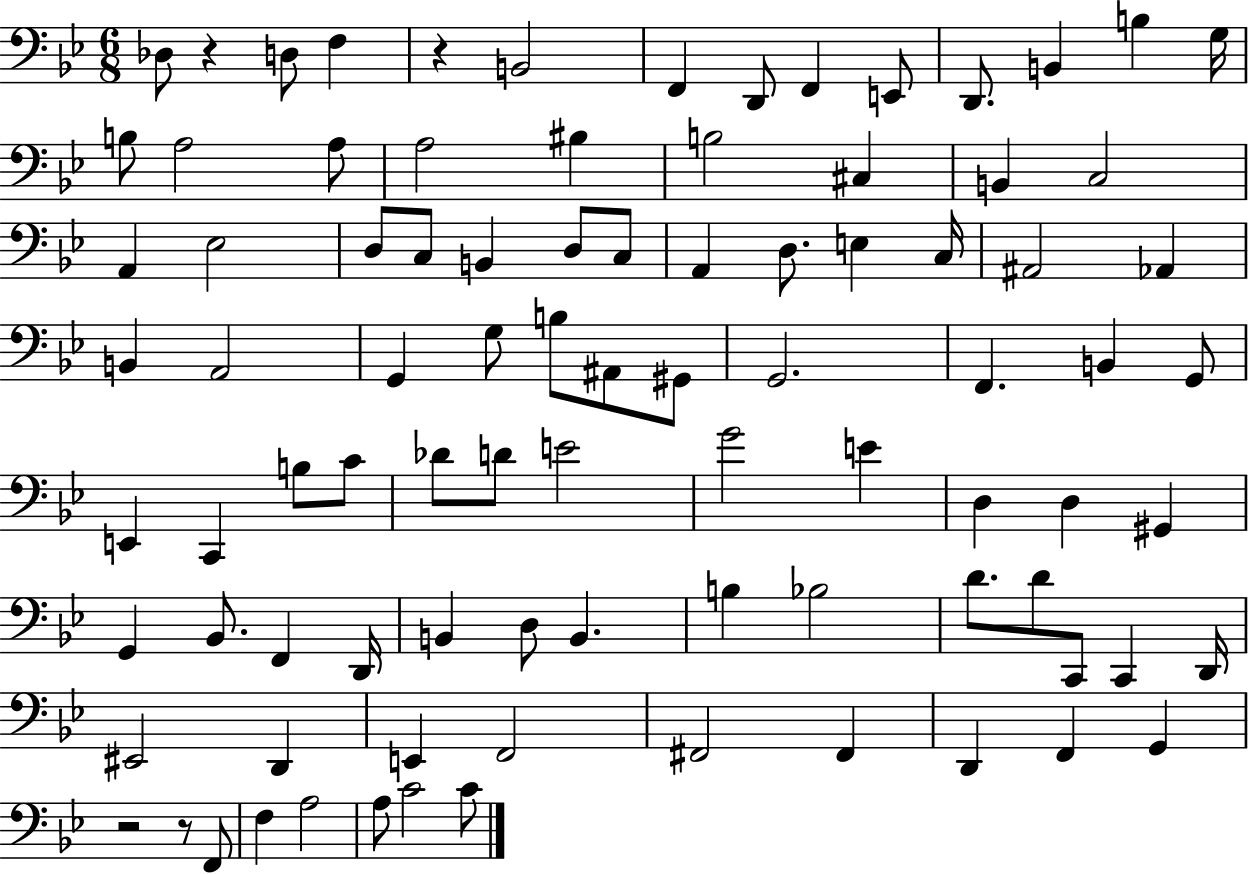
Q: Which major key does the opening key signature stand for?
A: Bb major